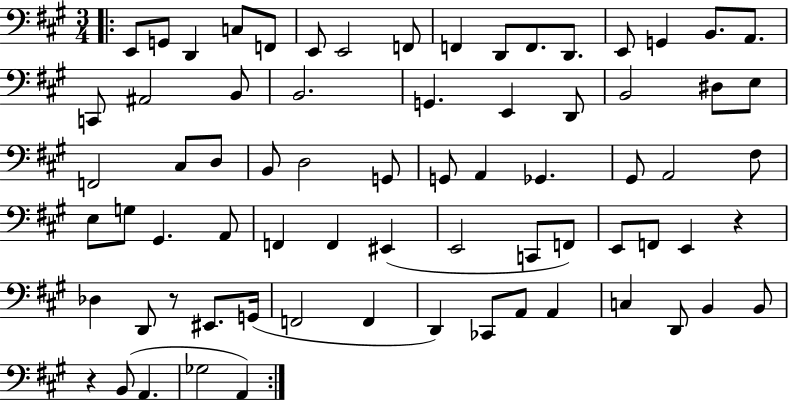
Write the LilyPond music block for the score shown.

{
  \clef bass
  \numericTimeSignature
  \time 3/4
  \key a \major
  \repeat volta 2 { \bar ".|:" e,8 g,8 d,4 c8 f,8 | e,8 e,2 f,8 | f,4 d,8 f,8. d,8. | e,8 g,4 b,8. a,8. | \break c,8 ais,2 b,8 | b,2. | g,4. e,4 d,8 | b,2 dis8 e8 | \break f,2 cis8 d8 | b,8 d2 g,8 | g,8 a,4 ges,4. | gis,8 a,2 fis8 | \break e8 g8 gis,4. a,8 | f,4 f,4 eis,4( | e,2 c,8 f,8) | e,8 f,8 e,4 r4 | \break des4 d,8 r8 eis,8. g,16( | f,2 f,4 | d,4) ces,8 a,8 a,4 | c4 d,8 b,4 b,8 | \break r4 b,8( a,4. | ges2 a,4) | }
}